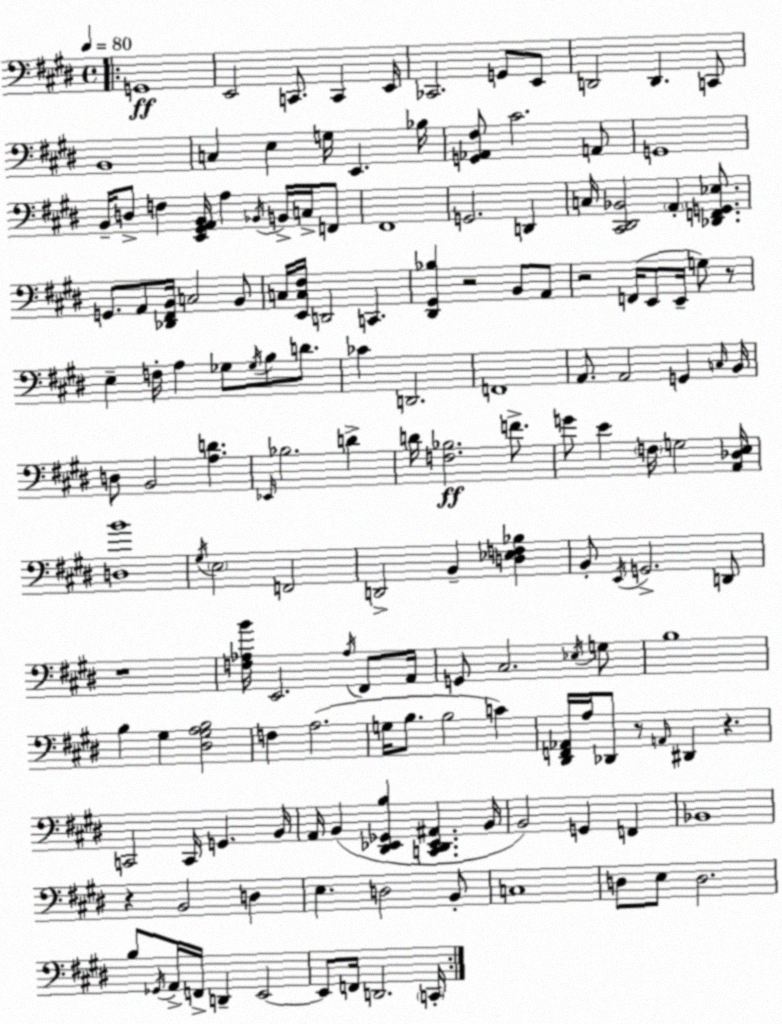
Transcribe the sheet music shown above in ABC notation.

X:1
T:
M:C
L:1/8
Q:1/4=80
K:E clef=bass
|: !ff!=G,,8 | E,,4 =C,,3/2 =C,,2 E,,/2 | _C,,6 =G,, E,, | =D,,4 =D,,3 =C,, |
B,,8 | =C,2 E,2 =G,/2 E,,3 _B,/2 | [=G,,_A,,F,] C6 =A,, | =G,,8 |
!tenuto!B,,/2 !accent!=D, =F,2 [E,,G,,A,,B,,]/2 A,2 {/_B,,/2} !accent!=B,,/2 !accent!=C,/2 =F,, | F,,8 | =G,,6 =D,,2 | =C,/2 [^C,,D,,_B,,]4 .A,,2 [_D,,=F,,=G,,_E,]3/2 |
=G,,3/2 A,, [_D,,F,,B,,]/2 =C,4 B,, | =C,/2 [E,,=C,F,]/2 =D,,4 =C,,3 | [D,,G,,_B,]2 z4 =B,, A,, | z4 (=F,,/2 E,, !tenuto!E,,/2 =G,) z |
!tenuto!E,2 .=F,/2 A,2 _G, {/_G,/2} B, =D3/2 | _C2 =D,,6 | =F,,8 | A,,3/2 A,,4 =G,,2 {=C,/2} B,,/2 |
=D, B,,4 [A,=D]3 | {_E,,/2} _B,6 !accent!=D2 | =D/2 !ff![=F,_B,]6 !accent!=F3/2 | =G E2 =F,/2 =G,4 [A,,_D,E,]/2 |
[=D,B]8 | {/G,/2} E,4 =F,,4 | !accent!=D,,4 !tenuto!B,,2 [=D,_E,=F,_B,]2 | .B,, {/E,,/2} !accent!=G,,6 =D,, |
z8 | [=F,_A,B]/2 E,,6 {/_A,/2} ^F,, =A,,/2 | =G,, C,6 {/_E,/2} =G, | B,8 |
B,2 G,2 [D,G,A,B,]4 | =F,2 (A,6 | =G,/2 B,3/2 B,4 =C2) | [D,,=F,,_A,,]/2 =A,/2 _D,, z {=A,,/2} ^D,,2 z3 |
=C,,4 =C,,/2 =G,,3 B,,/2 | A,,/2 (B,,2 [D,,_E,,_G,,B,]2 [=C,,D,,_E,,^A,,]3 B,,/2 | B,,4) =G,,2 =F,,2 | _B,,8 |
z2 B,,4 =D,2 | E,3 =D,4 .B,, | =C,8 | =D, E, =D,6 |
B, {/_G,,/2} !accent!A,,/2 !accent!=F,,/2 !tenuto!=D,,2 E,,4- | E,, =F,,/2 =D,,6 .=C,,/2 :|